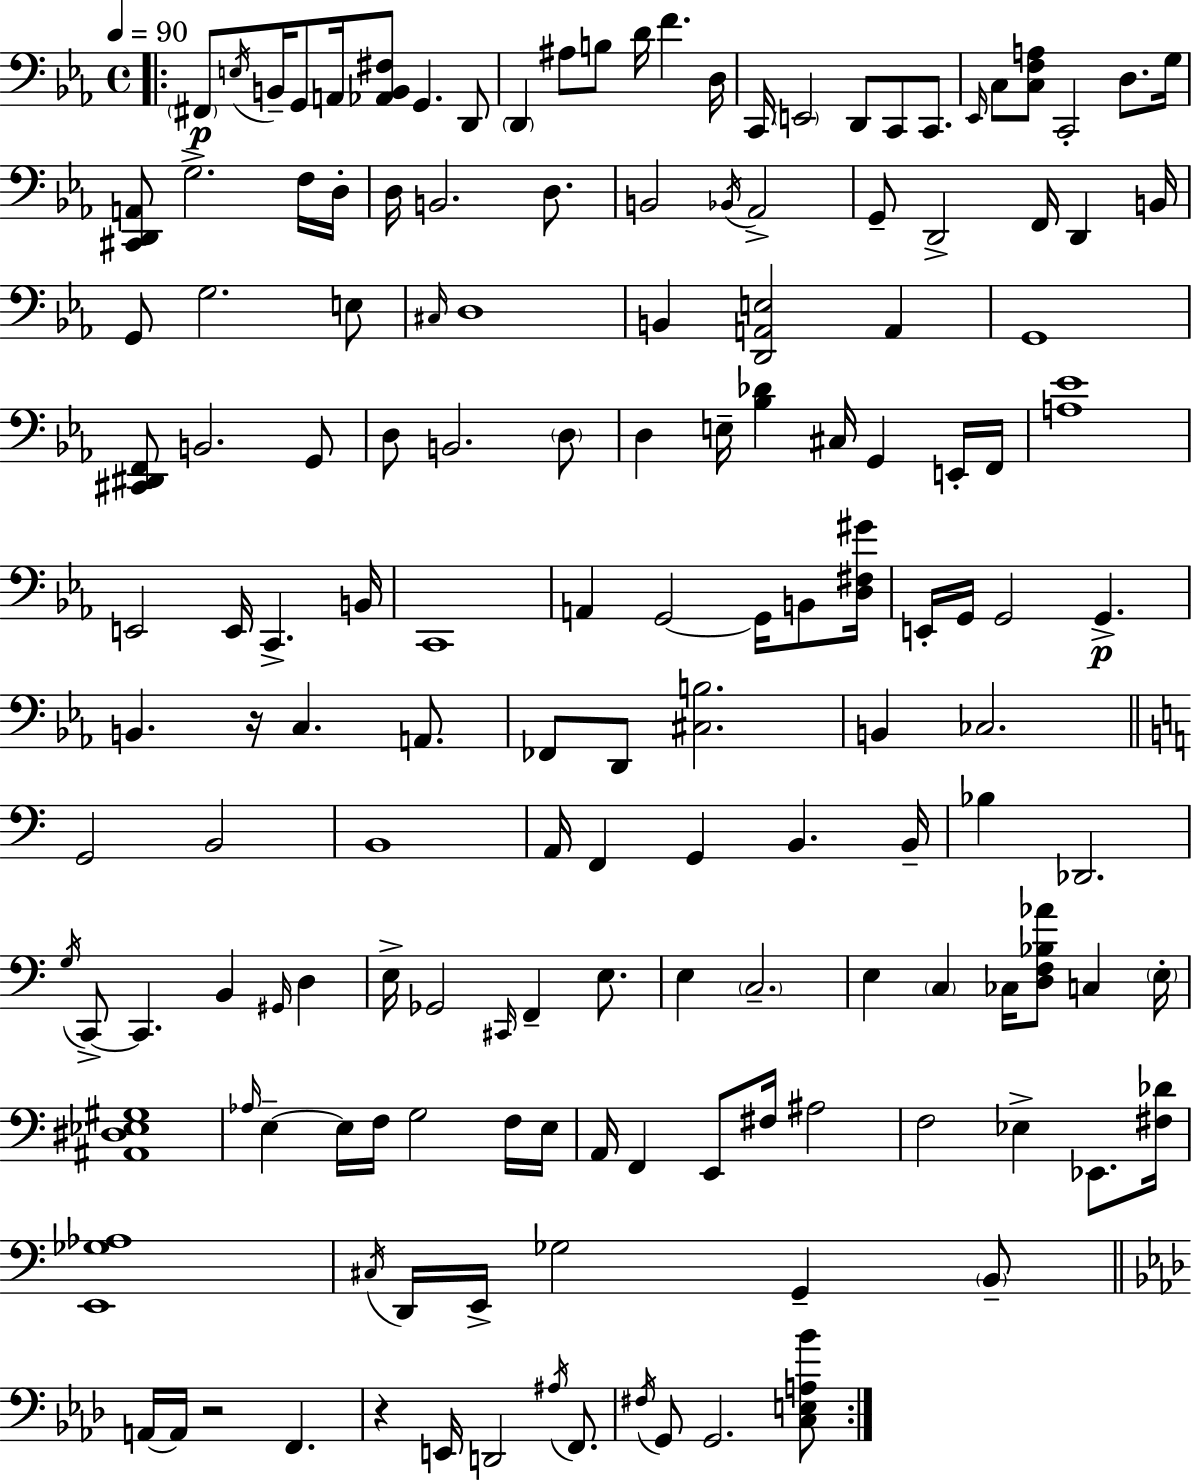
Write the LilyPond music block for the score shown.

{
  \clef bass
  \time 4/4
  \defaultTimeSignature
  \key ees \major
  \tempo 4 = 90
  \repeat volta 2 { \bar ".|:" \parenthesize fis,8\p \acciaccatura { e16 } b,16-- g,8 a,16 <aes, b, fis>8 g,4. d,8 | \parenthesize d,4 ais8 b8 d'16 f'4. d16 | c,16 \parenthesize e,2 d,8 c,8 c,8. | \grace { ees,16 } c8 <c f a>8 c,2-. d8. g16 | \break <cis, d, a,>8 g2.-> f16 d16-. | d16 b,2. d8. | b,2 \acciaccatura { bes,16 } aes,2-> | g,8-- d,2-> f,16 d,4 b,16 | \break g,8 g2. e8 | \grace { cis16 } d1 | b,4 <d, a, e>2 a,4 | g,1 | \break <cis, dis, f,>8 b,2. g,8 | d8 b,2. \parenthesize d8 | d4 e16-- <bes des'>4 cis16 g,4 e,16-. f,16 | <a ees'>1 | \break e,2 e,16 c,4.-> b,16 | c,1 | a,4 g,2~ g,16 b,8 <d fis gis'>16 | e,16-. g,16 g,2 g,4.->\p | \break b,4. r16 c4. a,8. | fes,8 d,8 <cis b>2. | b,4 ces2. | \bar "||" \break \key c \major g,2 b,2 | b,1 | a,16 f,4 g,4 b,4. b,16-- | bes4 des,2. | \break \acciaccatura { g16 } c,8->~ c,4. b,4 \grace { gis,16 } d4 | e16-> ges,2 \grace { cis,16 } f,4-- e8. | e4 \parenthesize c2.-- | e4 \parenthesize c4 ces16 <d f bes aes'>8 c4 \parenthesize e16-. | \break <ais, dis ees gis>1 | \grace { aes16 } e4--~ e16 f16 g2 f16 e16 | a,16 f,4 e,8 fis16 ais2 | f2 ees4-> ees,8. <fis des'>16 | \break <e, ges aes>1 | \acciaccatura { cis16 } d,16 e,16-> ges2 g,4-- \parenthesize b,8-- | \bar "||" \break \key aes \major a,16~ a,16 r2 f,4. | r4 e,16 d,2 \acciaccatura { ais16 } f,8. | \acciaccatura { fis16 } g,8 g,2. <c e a bes'>8 | }
}